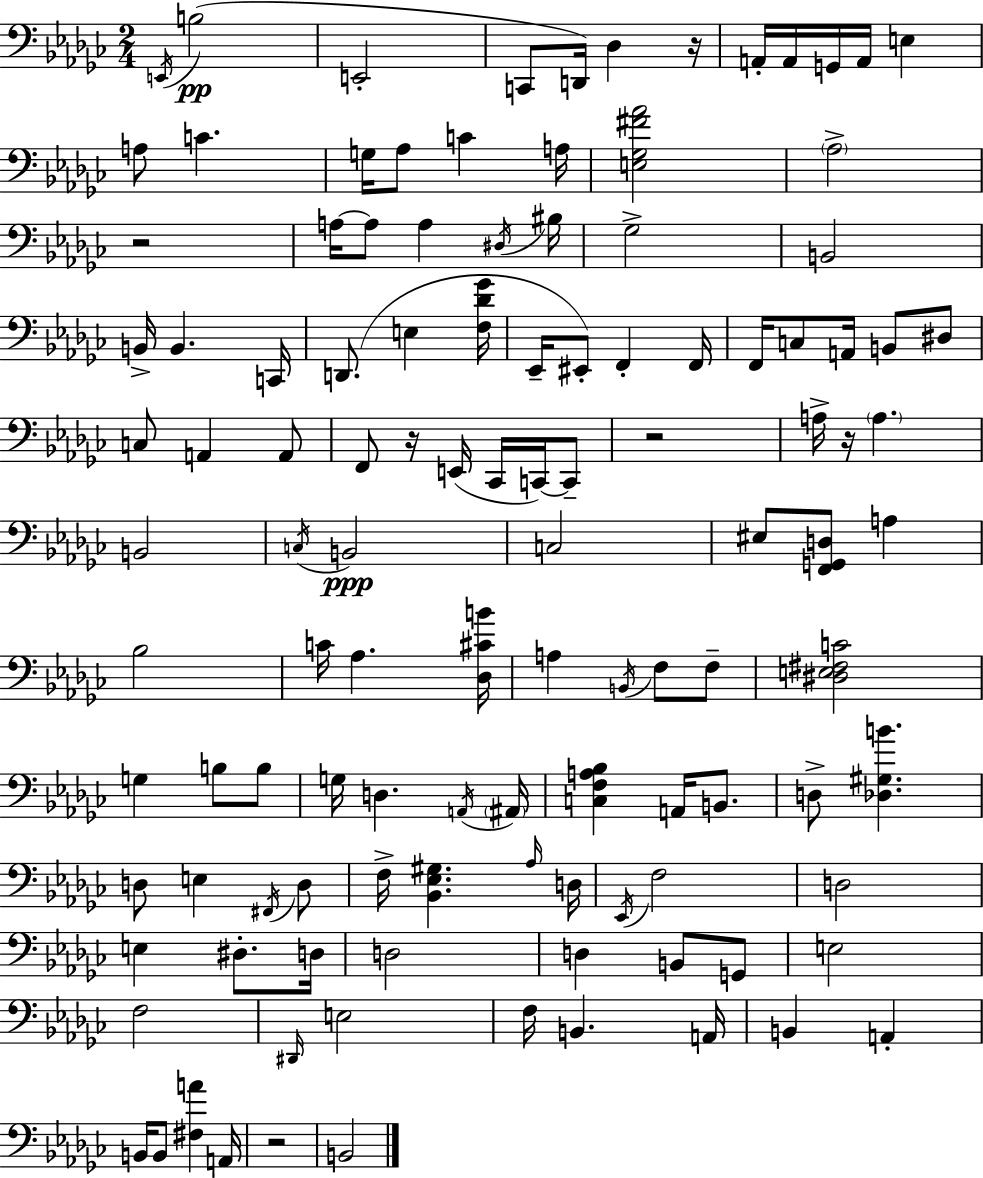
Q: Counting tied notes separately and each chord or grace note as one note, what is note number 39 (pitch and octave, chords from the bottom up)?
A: A2